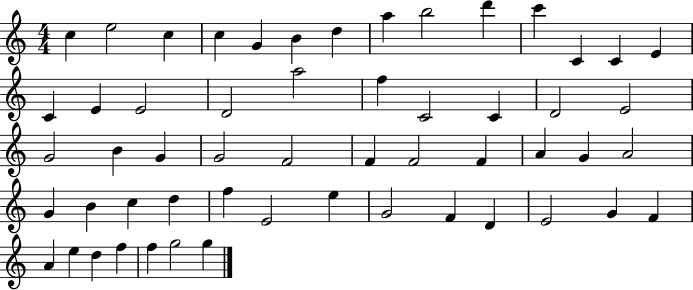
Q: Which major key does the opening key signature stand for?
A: C major